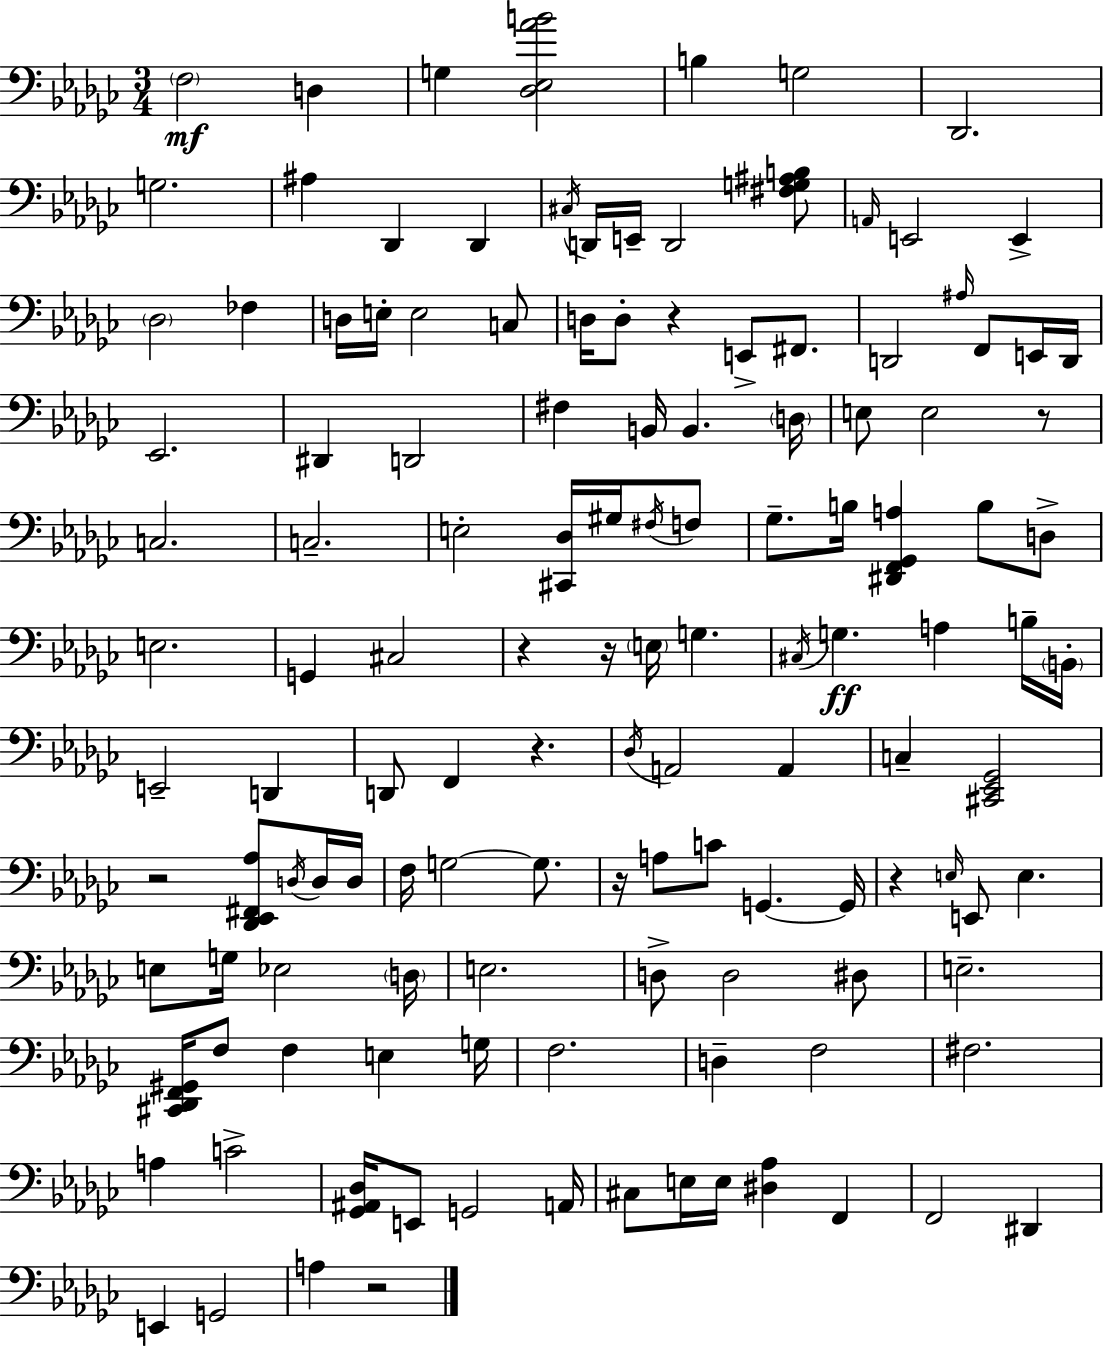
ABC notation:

X:1
T:
M:3/4
L:1/8
K:Ebm clef=bass
!mf!F,4 =D,2 | =G,2 [D,E,A=B]4 | =B,2 =G,4 | D,,6 |
=G,6 | ^A,2 D,,2 D,,2 | {/^C,/2} =D,,/2 !tenuto!=E,,/2 =D,,4 [^F,=G,^A,=B,] | {=A,,/2} =E,,4 !accent!=E,,2 |
D,4 _F,2 | =D,/2 .=E,/2 =E,4 =C, | =D,/2 .=D, z2 !accent!=E,, ^F,,3/2 | =D,,4 {^A,/2} F,, =E,,/2 =D,,/2 |
E,,6 | ^D,,2 =D,,4 | ^F,2 =B,,/2 =B,,3 =D,/2 | =E, =E,4 z |
=C,6 | !tenuto!=C,6 | .=E,4 [^C,,D,]/2 ^G,/2 {/^F,/2} =F, | !tenuto!G,3/2 =B,/2 [^D,,F,,G,,=A,]2 =B, !accent!=D, |
=E,6 | =G,,2 ^C,4 | z2 z/2 =E,/2 =G,3 | {/^C,/2} !ff!=G,3 =A,2 !tenuto!=B,/2 .=B,,/2 |
!tenuto!=E,,4 =D,,2 | =D,, F,,2 z3 | {/D,/2} =A,,4 =A,,2 | !tenuto!=C,2 [^C,,E,,G,,]4 |
z4 [D,,E,,^F,,A,] {/=D,/2} =D,/2 =D,/2 | F,/2 =G,4- =G,3/2 | z/2 =A, =C =G,,3- =G,,/2 | z2 {=E,/2} =E,, =E,3 |
=E, =G,/2 _E,4 =D,/2 | =E,6 | !accent!=D, =D,4 ^D, | !tenuto!=E,6 |
[^C,,D,,F,,^G,,]/2 F, F,2 =E,2 =G,/2 | F,6 | !tenuto!=D,2 F,4 | ^F,6 |
=A,2 !accent!=C4 | [G,,^A,,D,]/2 =E,, =G,,4 =A,,/2 | ^C, =E,/2 =E,/2 [^D,A,]2 F,,2 | F,,4 ^D,,2 |
=E,,2 =G,,4 | =A,2 z4 |]